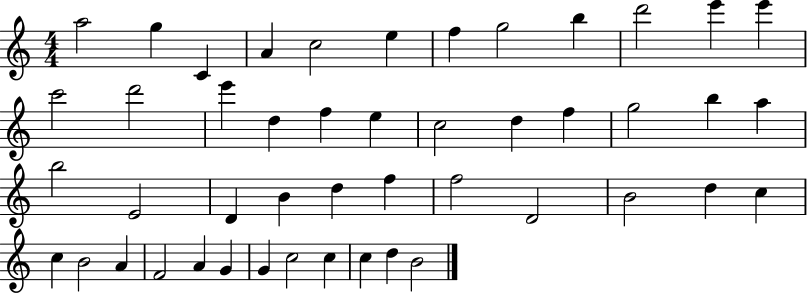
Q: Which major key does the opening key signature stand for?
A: C major